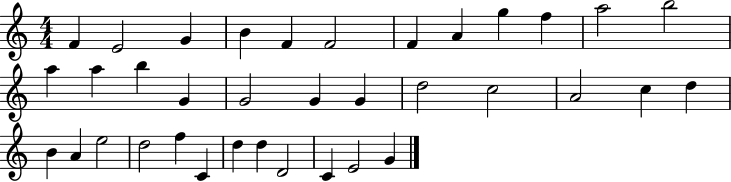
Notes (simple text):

F4/q E4/h G4/q B4/q F4/q F4/h F4/q A4/q G5/q F5/q A5/h B5/h A5/q A5/q B5/q G4/q G4/h G4/q G4/q D5/h C5/h A4/h C5/q D5/q B4/q A4/q E5/h D5/h F5/q C4/q D5/q D5/q D4/h C4/q E4/h G4/q